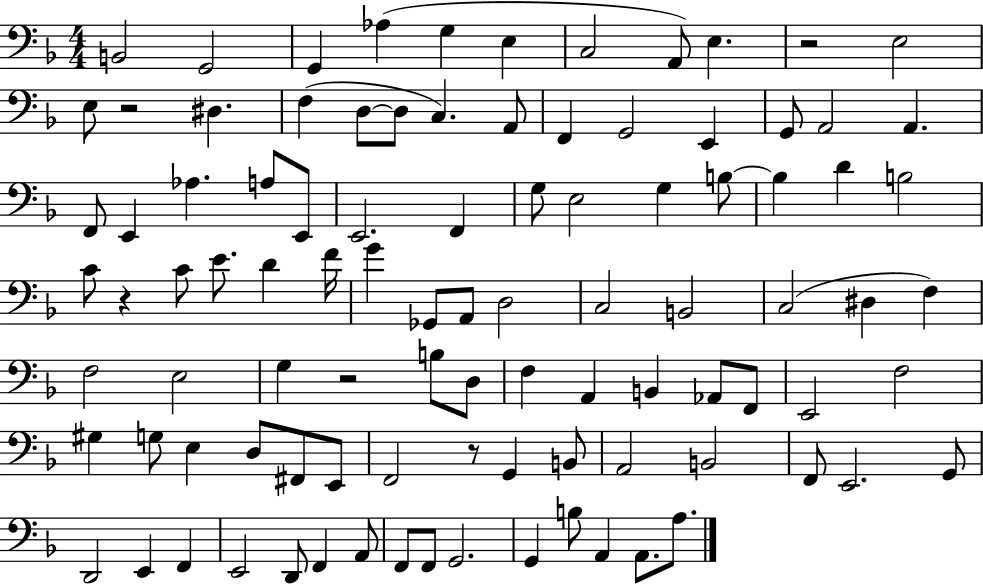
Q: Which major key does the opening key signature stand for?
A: F major